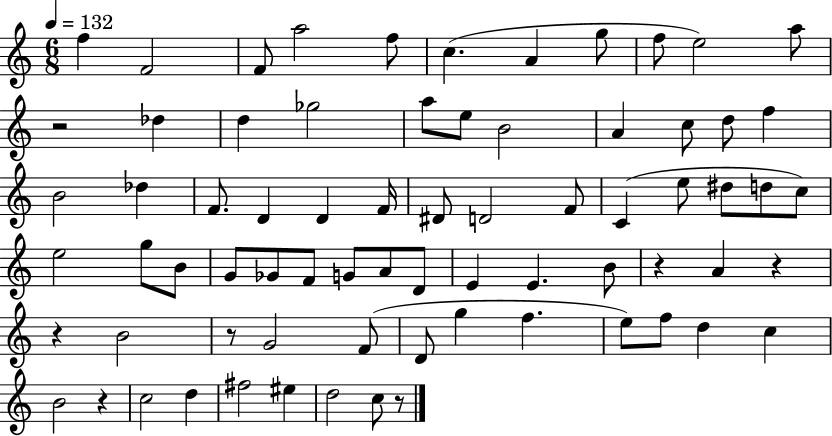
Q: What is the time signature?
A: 6/8